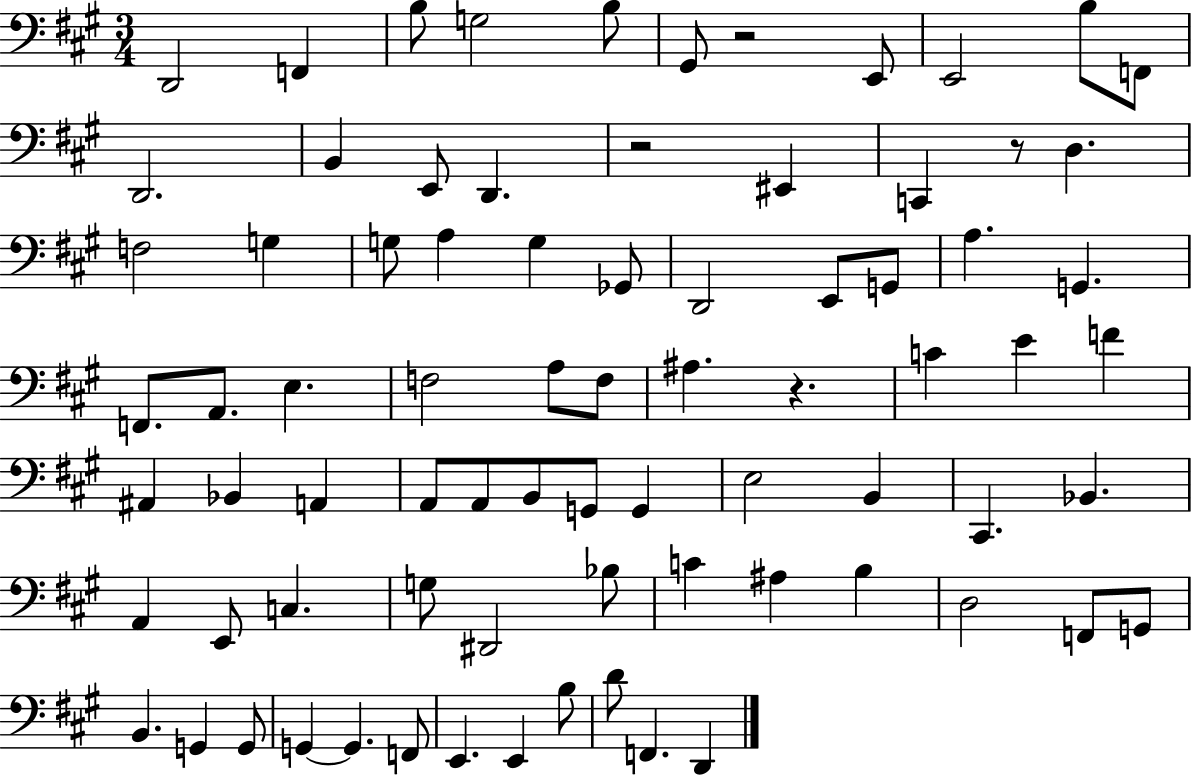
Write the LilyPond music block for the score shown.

{
  \clef bass
  \numericTimeSignature
  \time 3/4
  \key a \major
  d,2 f,4 | b8 g2 b8 | gis,8 r2 e,8 | e,2 b8 f,8 | \break d,2. | b,4 e,8 d,4. | r2 eis,4 | c,4 r8 d4. | \break f2 g4 | g8 a4 g4 ges,8 | d,2 e,8 g,8 | a4. g,4. | \break f,8. a,8. e4. | f2 a8 f8 | ais4. r4. | c'4 e'4 f'4 | \break ais,4 bes,4 a,4 | a,8 a,8 b,8 g,8 g,4 | e2 b,4 | cis,4. bes,4. | \break a,4 e,8 c4. | g8 dis,2 bes8 | c'4 ais4 b4 | d2 f,8 g,8 | \break b,4. g,4 g,8 | g,4~ g,4. f,8 | e,4. e,4 b8 | d'8 f,4. d,4 | \break \bar "|."
}